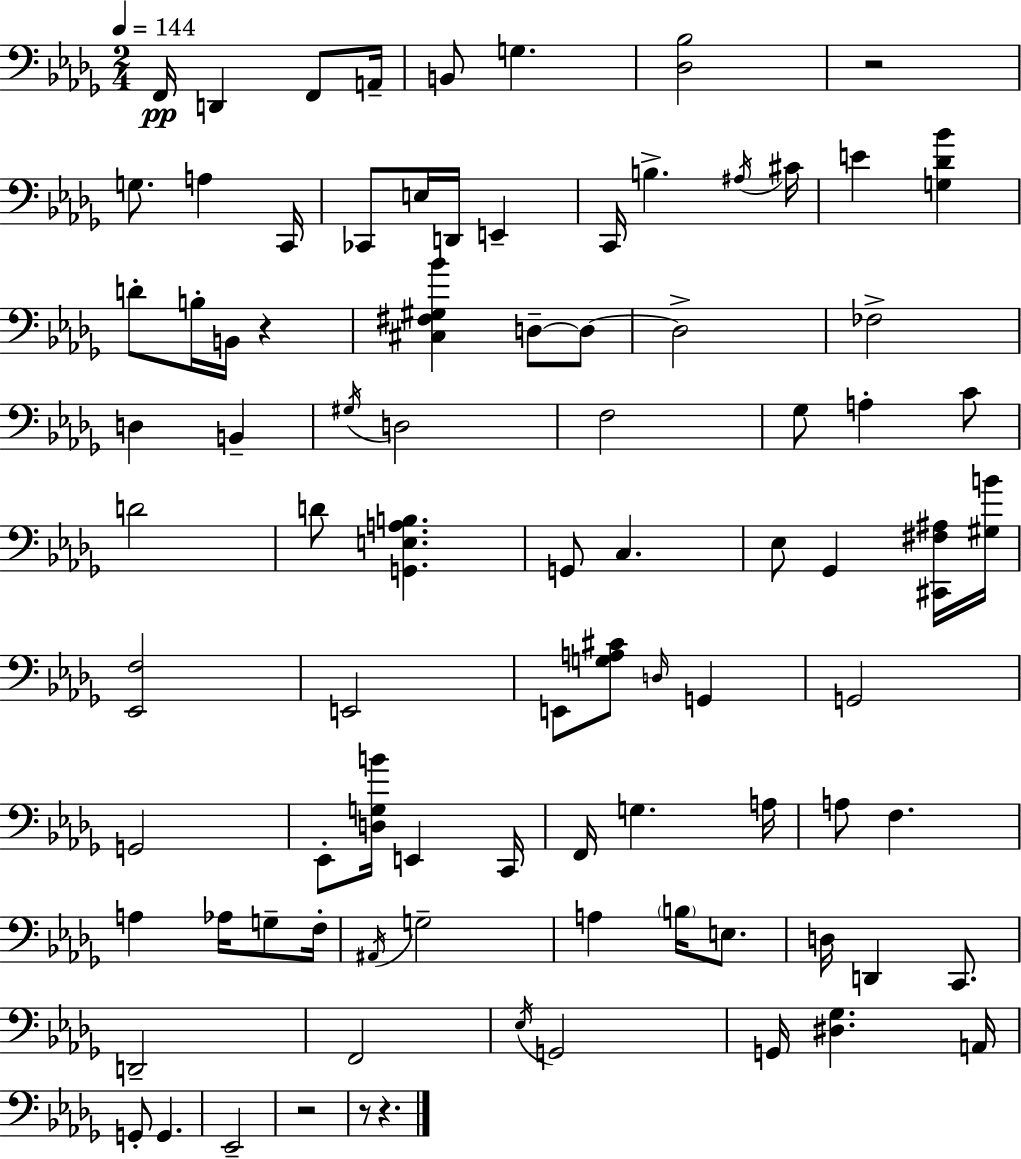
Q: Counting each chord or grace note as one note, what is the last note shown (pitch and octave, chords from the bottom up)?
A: Eb2